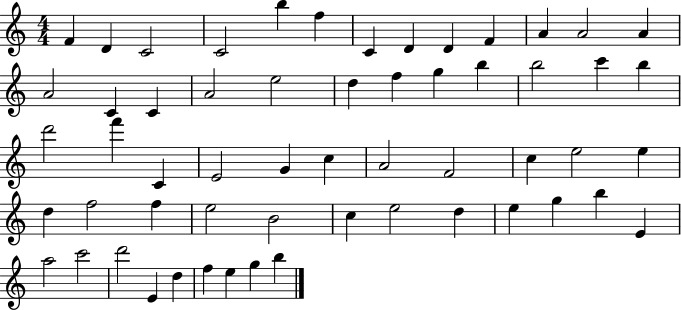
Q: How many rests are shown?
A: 0